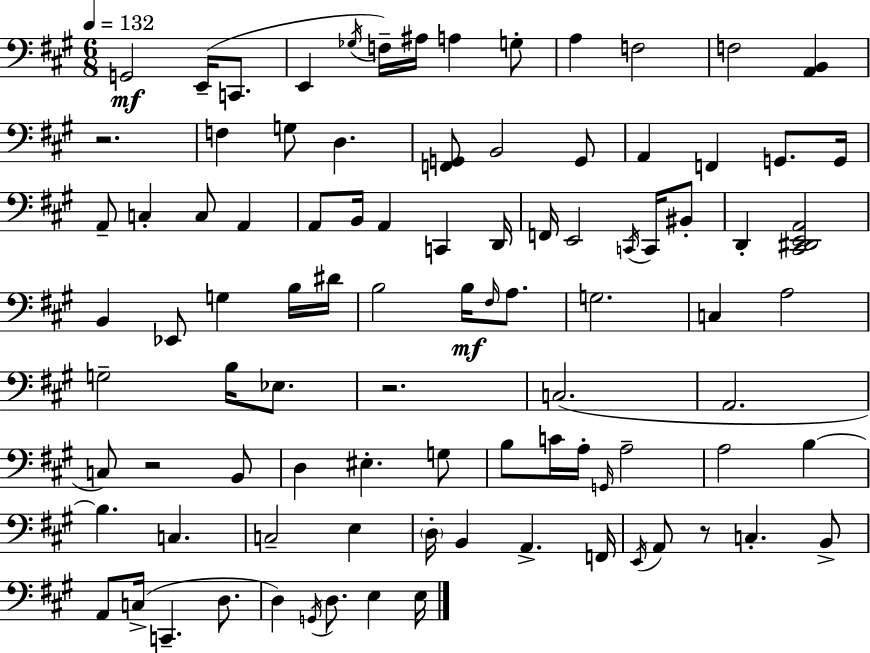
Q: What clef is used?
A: bass